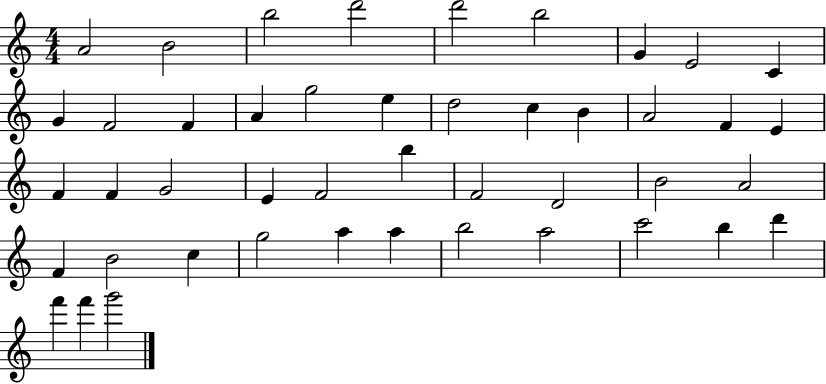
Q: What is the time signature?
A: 4/4